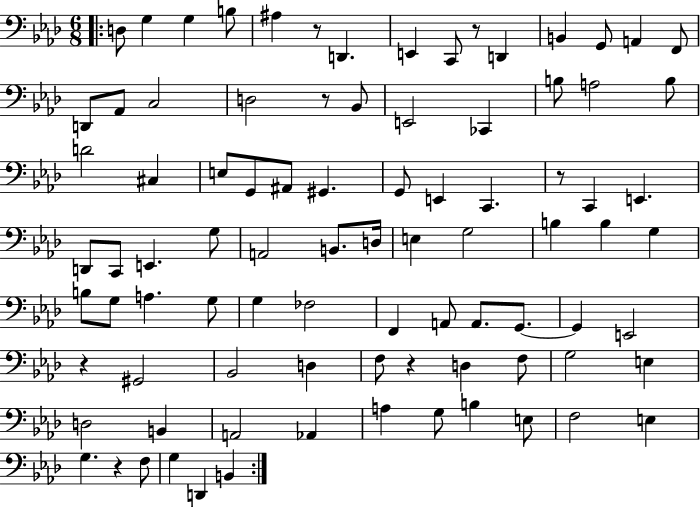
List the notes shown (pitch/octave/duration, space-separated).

D3/e G3/q G3/q B3/e A#3/q R/e D2/q. E2/q C2/e R/e D2/q B2/q G2/e A2/q F2/e D2/e Ab2/e C3/h D3/h R/e Bb2/e E2/h Cb2/q B3/e A3/h B3/e D4/h C#3/q E3/e G2/e A#2/e G#2/q. G2/e E2/q C2/q. R/e C2/q E2/q. D2/e C2/e E2/q. G3/e A2/h B2/e. D3/s E3/q G3/h B3/q B3/q G3/q B3/e G3/e A3/q. G3/e G3/q Fb3/h F2/q A2/e A2/e. G2/e. G2/q E2/h R/q G#2/h Bb2/h D3/q F3/e R/q D3/q F3/e G3/h E3/q D3/h B2/q A2/h Ab2/q A3/q G3/e B3/q E3/e F3/h E3/q G3/q. R/q F3/e G3/q D2/q B2/q